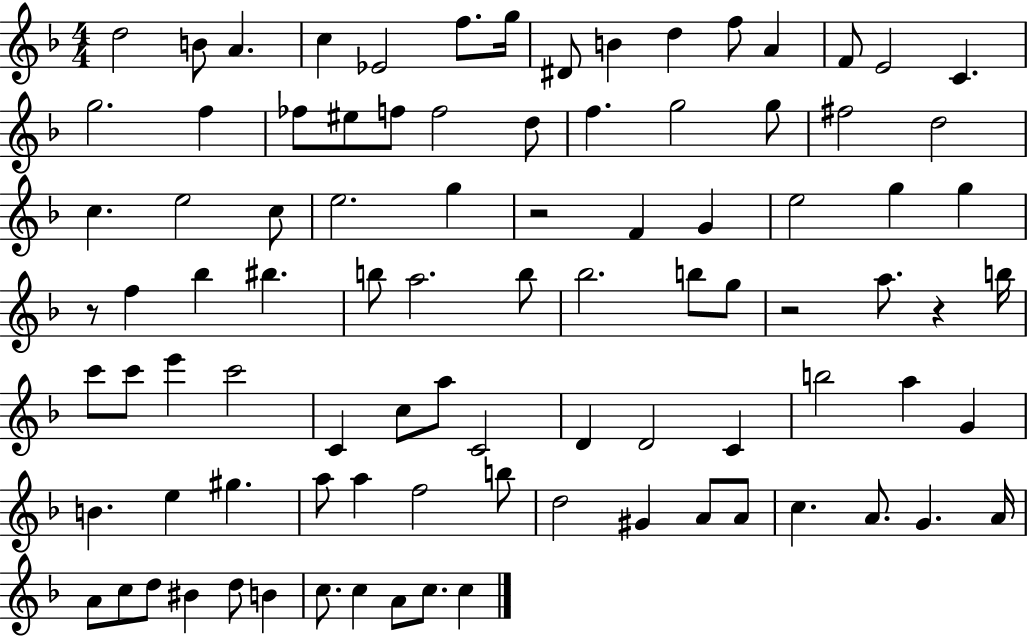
D5/h B4/e A4/q. C5/q Eb4/h F5/e. G5/s D#4/e B4/q D5/q F5/e A4/q F4/e E4/h C4/q. G5/h. F5/q Fb5/e E#5/e F5/e F5/h D5/e F5/q. G5/h G5/e F#5/h D5/h C5/q. E5/h C5/e E5/h. G5/q R/h F4/q G4/q E5/h G5/q G5/q R/e F5/q Bb5/q B#5/q. B5/e A5/h. B5/e Bb5/h. B5/e G5/e R/h A5/e. R/q B5/s C6/e C6/e E6/q C6/h C4/q C5/e A5/e C4/h D4/q D4/h C4/q B5/h A5/q G4/q B4/q. E5/q G#5/q. A5/e A5/q F5/h B5/e D5/h G#4/q A4/e A4/e C5/q. A4/e. G4/q. A4/s A4/e C5/e D5/e B#4/q D5/e B4/q C5/e. C5/q A4/e C5/e. C5/q